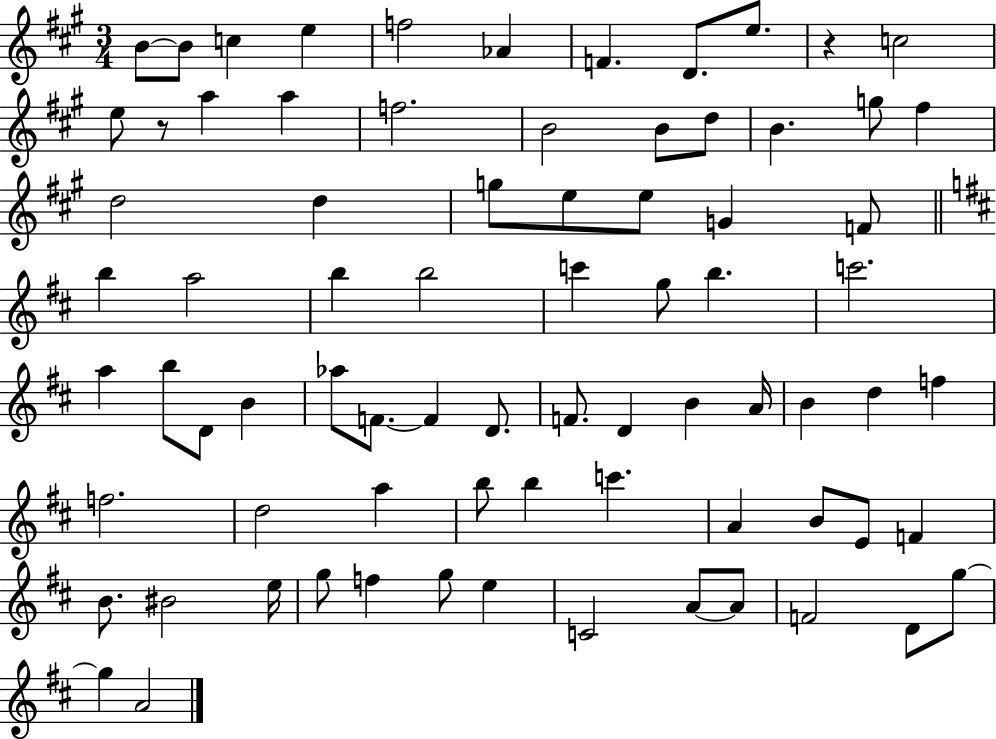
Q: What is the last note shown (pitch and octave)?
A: A4